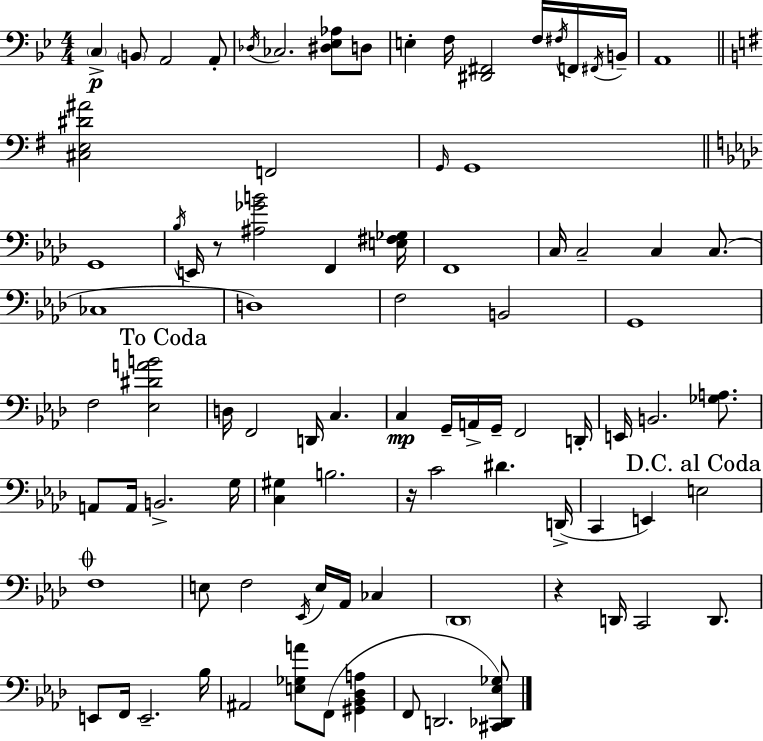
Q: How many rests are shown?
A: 3